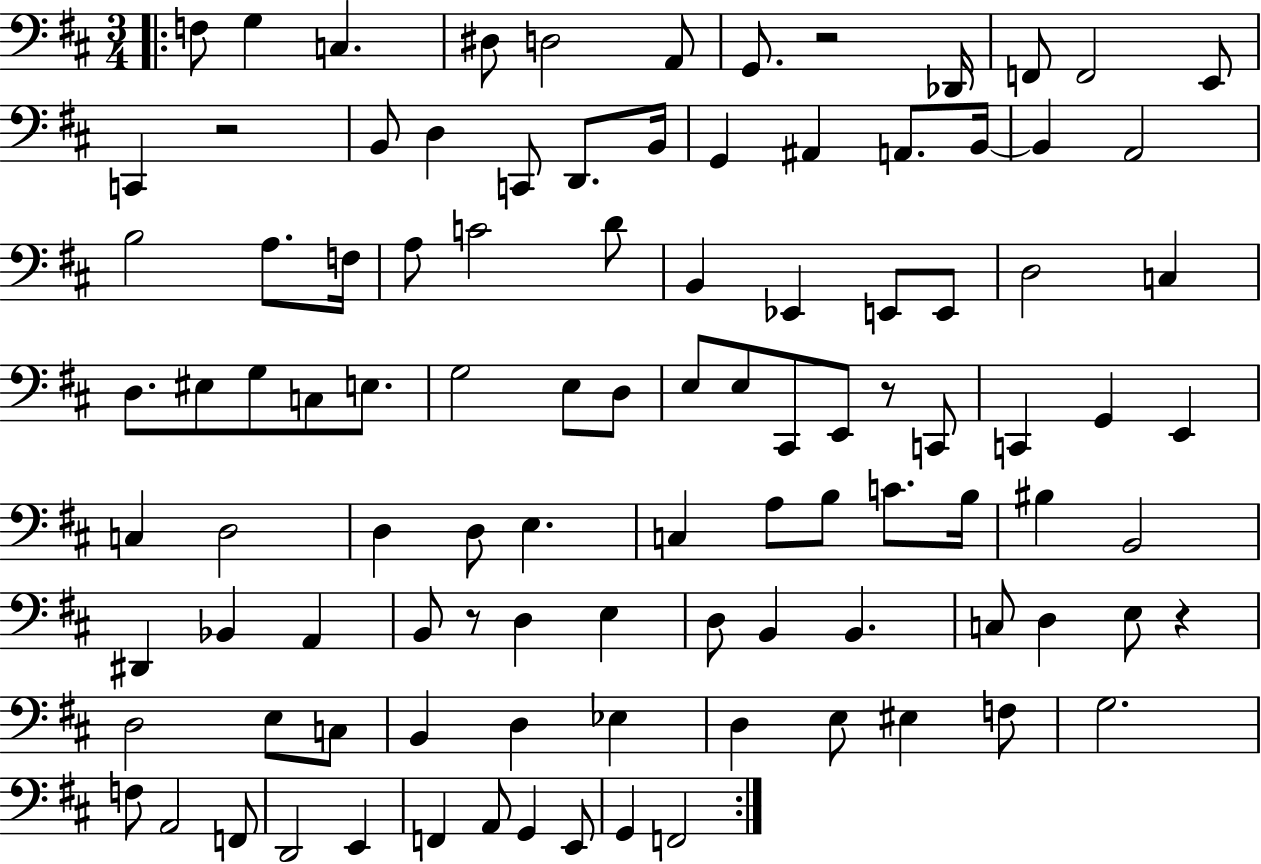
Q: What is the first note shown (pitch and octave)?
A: F3